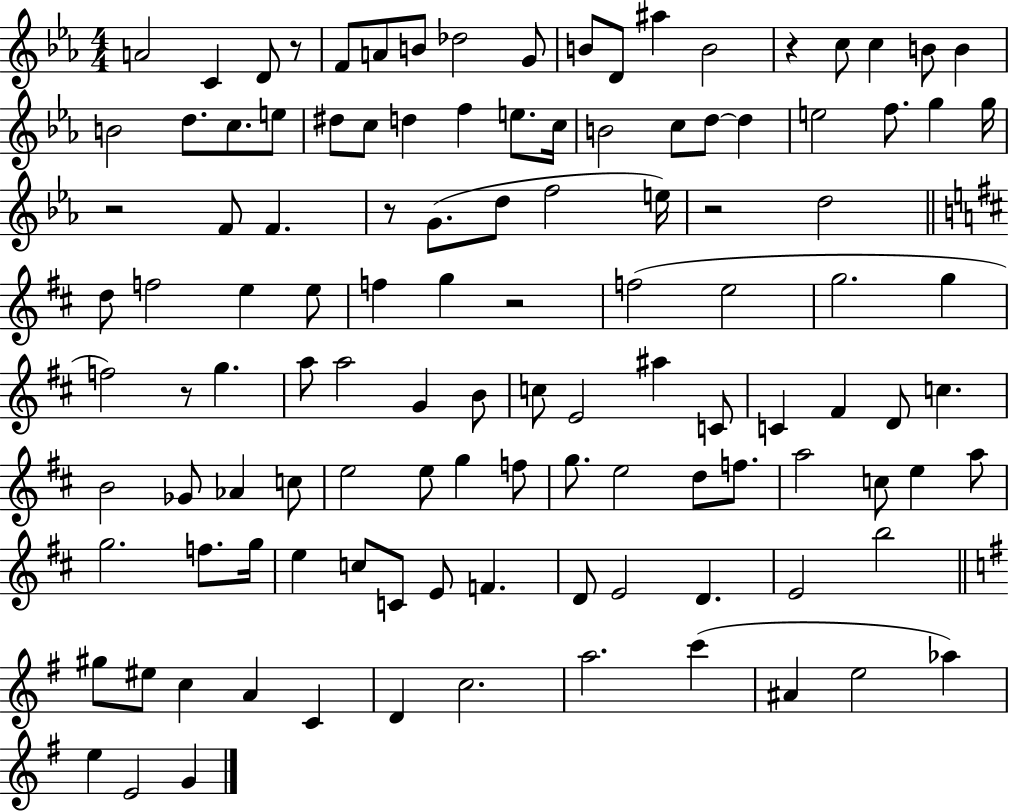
X:1
T:
M:4/4
L:1/8
K:Eb
=A4 C2 D z | F =A =B _d4 G | =B D ^a2 =B4 | z2 c c2 =B =B2 |
=B4 d3/2 c3/2 =e | ^d c =d2 f2 =e3/2 c/2 | =B4 c d- d2 | =e4 f3/2 g2 g/2 |
z4 F F3 | z (G3/2 d f4 =e/2) | z4 d4 ||
K:Bm
d =f4 e2 e | =f2 g2 z4 | (=f4 e4 | g6 g2 |
=f4) z g3 | a a4 G2 B | =c E4 ^a2 =C | =C2 F2 D =c3 |
B4 _G _A2 =c | e4 e g2 =f | g3/2 e4 d =f3/2 | a4 =c e2 a |
g6 =f3/2 g/2 | e2 =c =C E =F3 | D E4 D3 | E4 b4 ||
K:Em
^g ^e c2 A2 C2 | D2 c6 | a6 (c'2 | ^A2 e4 _a2) |
e2 E4 G2 |]